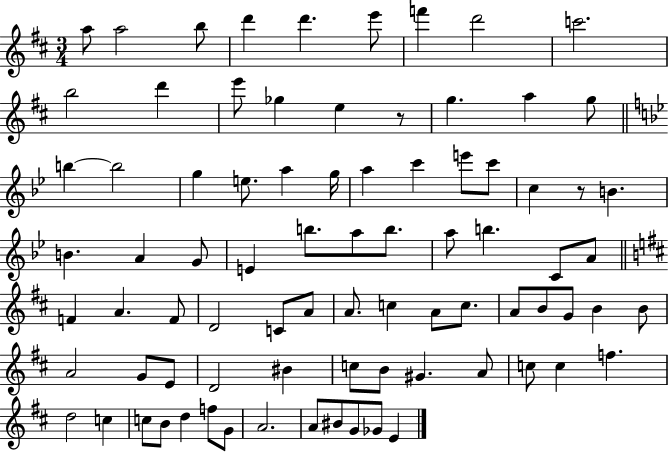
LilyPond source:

{
  \clef treble
  \numericTimeSignature
  \time 3/4
  \key d \major
  a''8 a''2 b''8 | d'''4 d'''4. e'''8 | f'''4 d'''2 | c'''2. | \break b''2 d'''4 | e'''8 ges''4 e''4 r8 | g''4. a''4 g''8 | \bar "||" \break \key g \minor b''4~ b''2 | g''4 e''8. a''4 g''16 | a''4 c'''4 e'''8 c'''8 | c''4 r8 b'4. | \break b'4. a'4 g'8 | e'4 b''8. a''8 b''8. | a''8 b''4. c'8 a'8 | \bar "||" \break \key d \major f'4 a'4. f'8 | d'2 c'8 a'8 | a'8. c''4 a'8 c''8. | a'8 b'8 g'8 b'4 b'8 | \break a'2 g'8 e'8 | d'2 bis'4 | c''8 b'8 gis'4. a'8 | c''8 c''4 f''4. | \break d''2 c''4 | c''8 b'8 d''4 f''8 g'8 | a'2. | a'8 bis'8 g'8 ges'8 e'4 | \break \bar "|."
}